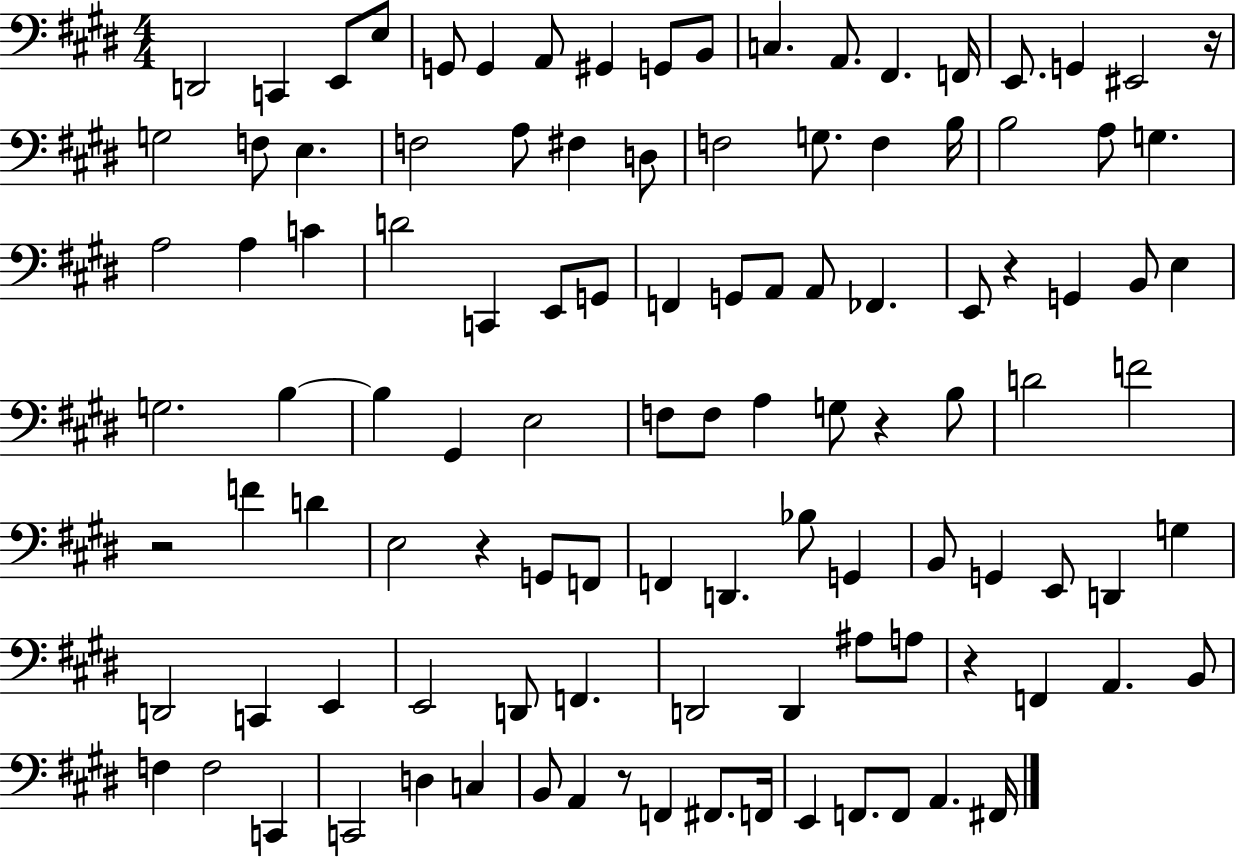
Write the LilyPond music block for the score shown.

{
  \clef bass
  \numericTimeSignature
  \time 4/4
  \key e \major
  d,2 c,4 e,8 e8 | g,8 g,4 a,8 gis,4 g,8 b,8 | c4. a,8. fis,4. f,16 | e,8. g,4 eis,2 r16 | \break g2 f8 e4. | f2 a8 fis4 d8 | f2 g8. f4 b16 | b2 a8 g4. | \break a2 a4 c'4 | d'2 c,4 e,8 g,8 | f,4 g,8 a,8 a,8 fes,4. | e,8 r4 g,4 b,8 e4 | \break g2. b4~ | b4 gis,4 e2 | f8 f8 a4 g8 r4 b8 | d'2 f'2 | \break r2 f'4 d'4 | e2 r4 g,8 f,8 | f,4 d,4. bes8 g,4 | b,8 g,4 e,8 d,4 g4 | \break d,2 c,4 e,4 | e,2 d,8 f,4. | d,2 d,4 ais8 a8 | r4 f,4 a,4. b,8 | \break f4 f2 c,4 | c,2 d4 c4 | b,8 a,4 r8 f,4 fis,8. f,16 | e,4 f,8. f,8 a,4. fis,16 | \break \bar "|."
}